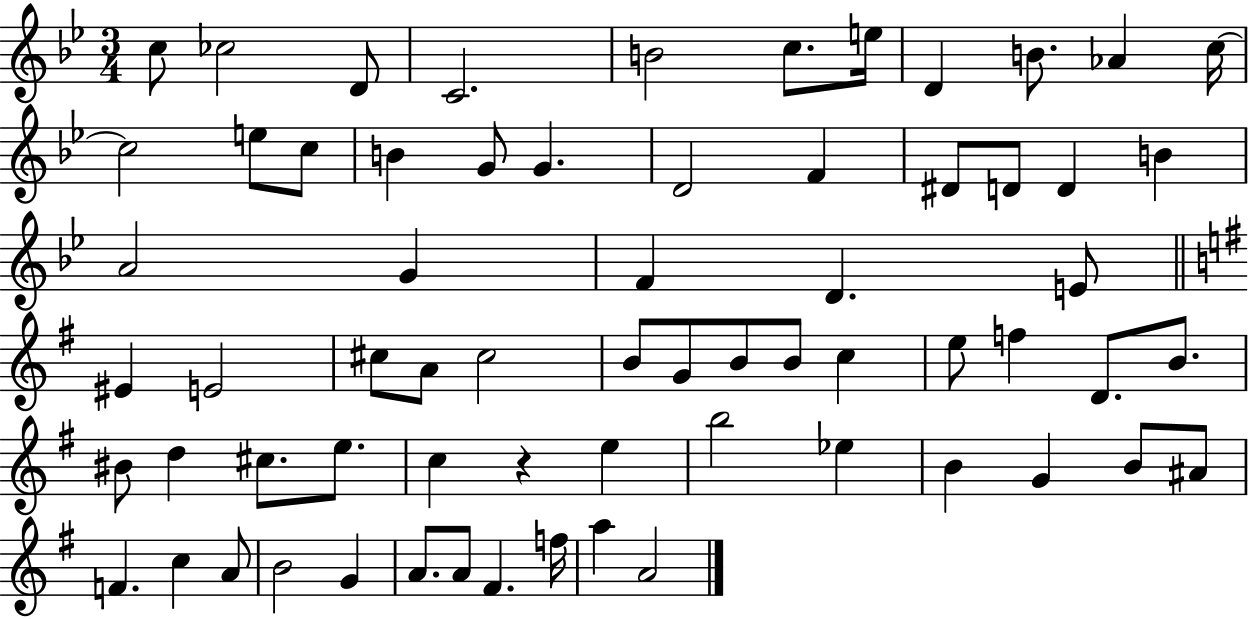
{
  \clef treble
  \numericTimeSignature
  \time 3/4
  \key bes \major
  c''8 ces''2 d'8 | c'2. | b'2 c''8. e''16 | d'4 b'8. aes'4 c''16~ | \break c''2 e''8 c''8 | b'4 g'8 g'4. | d'2 f'4 | dis'8 d'8 d'4 b'4 | \break a'2 g'4 | f'4 d'4. e'8 | \bar "||" \break \key g \major eis'4 e'2 | cis''8 a'8 cis''2 | b'8 g'8 b'8 b'8 c''4 | e''8 f''4 d'8. b'8. | \break bis'8 d''4 cis''8. e''8. | c''4 r4 e''4 | b''2 ees''4 | b'4 g'4 b'8 ais'8 | \break f'4. c''4 a'8 | b'2 g'4 | a'8. a'8 fis'4. f''16 | a''4 a'2 | \break \bar "|."
}